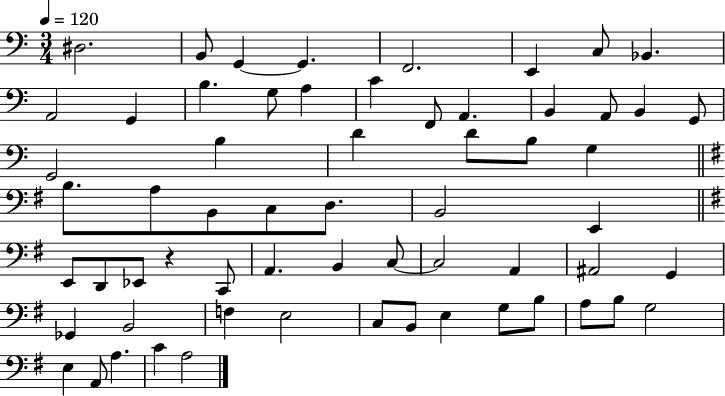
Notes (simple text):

D#3/h. B2/e G2/q G2/q. F2/h. E2/q C3/e Bb2/q. A2/h G2/q B3/q. G3/e A3/q C4/q F2/e A2/q. B2/q A2/e B2/q G2/e G2/h B3/q D4/q D4/e B3/e G3/q B3/e. A3/e B2/e C3/e D3/e. B2/h E2/q E2/e D2/e Eb2/e R/q C2/e A2/q. B2/q C3/e C3/h A2/q A#2/h G2/q Gb2/q B2/h F3/q E3/h C3/e B2/e E3/q G3/e B3/e A3/e B3/e G3/h E3/q A2/e A3/q. C4/q A3/h